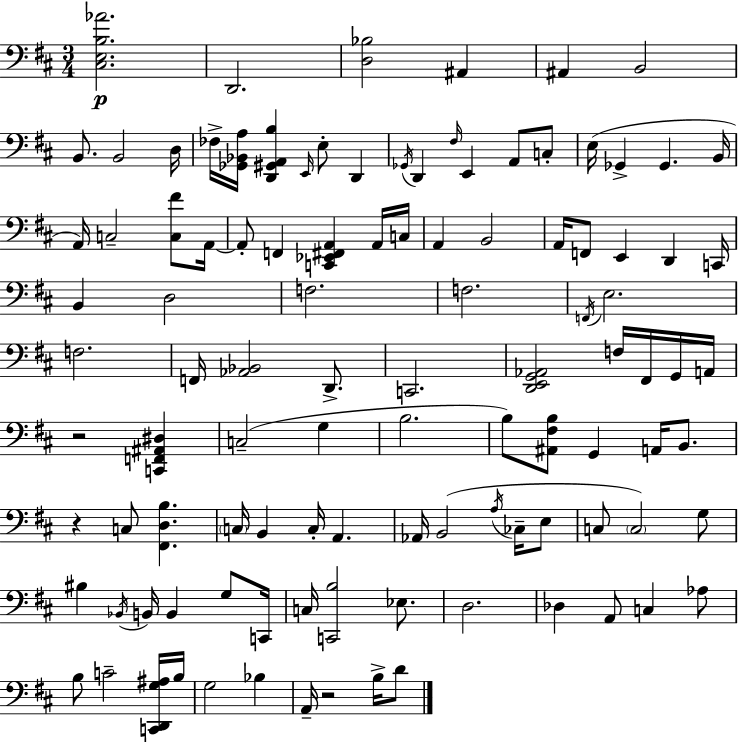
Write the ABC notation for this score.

X:1
T:
M:3/4
L:1/8
K:D clef=bass
!p![C,E,B,_A]6 | D,,6 | [D,_B,]4 ^A,,2 | ^A,,2 B,,4 |
B,,3/2 B,,4 D,/2 | !accent!_F,/2 [_G,,_B,,A,]/2 [D,,^G,,A,,=B,]2 {E,,/2} .E, D,,2 | {/_G,,/2} D,,2 {F,/2} E,,2 A,, .=C, | (E,/2 !accent!_G,,2 _G,,3 B,,/2 |
A,,/2) !tenuto!=C,4 [=C,F] A,,/2- | .A,, =F,,2 [=C,,_E,,^F,,A,,]2 A,,/2 =C,/2 | A,,2 B,,4 | A,,/2 =F,, E,,2 D,,2 =C,,/2 |
B,,2 D,4 | =F,6 | =F,6 | {/=F,,/2} E,6 |
=F,6 | =F,,/2 [_A,,_B,,]4 !accent!D,,3/2 | =C,,6 | [D,,E,,G,,_A,,]4 =F,/2 ^F,,/2 G,,/2 =A,,/2 |
z4 [=C,,=F,,^A,,^D,]2 | (!tenuto!=C,4 G,2 | B,6 | B,) [^A,,F,B,] G,,2 =A,,/2 B,,3/2 |
z2 =C, [F,,D,B,]3 | =C,/2 B,,2 .=C,/2 A,,3 | _A,,/2 (B,,4 {/=A,/2} !tenuto!_C,/2 E, | =C, =C,4) G, |
^B,2 {/_B,,/2} =B,,/2 =B,,2 G, =C,,/2 | =C,/2 [=C,,B,]4 _E,3/2 | D,6 | _D,2 A,, =C,2 _A, |
B, !tenuto!=C4 [=C,,D,,G,^A,]/2 B,/2 | G,4 _B,2 | !tenuto!A,,/2 z4 !accent!B,/2 D |]